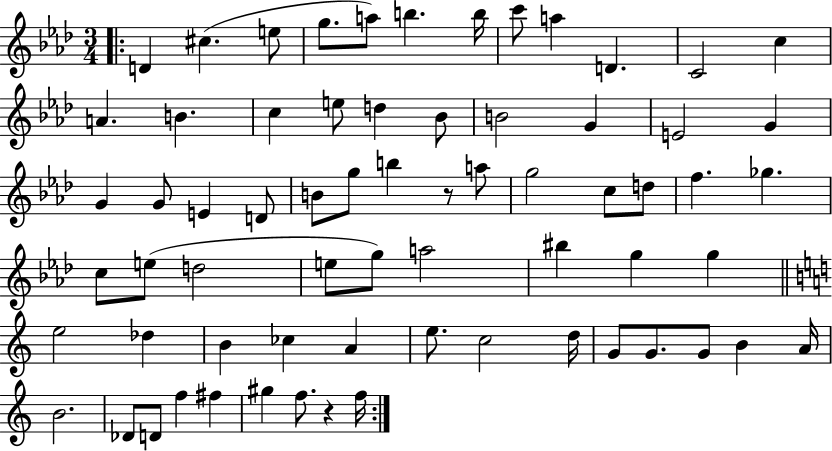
{
  \clef treble
  \numericTimeSignature
  \time 3/4
  \key aes \major
  \repeat volta 2 { \bar ".|:" d'4 cis''4.( e''8 | g''8. a''8) b''4. b''16 | c'''8 a''4 d'4. | c'2 c''4 | \break a'4. b'4. | c''4 e''8 d''4 bes'8 | b'2 g'4 | e'2 g'4 | \break g'4 g'8 e'4 d'8 | b'8 g''8 b''4 r8 a''8 | g''2 c''8 d''8 | f''4. ges''4. | \break c''8 e''8( d''2 | e''8 g''8) a''2 | bis''4 g''4 g''4 | \bar "||" \break \key a \minor e''2 des''4 | b'4 ces''4 a'4 | e''8. c''2 d''16 | g'8 g'8. g'8 b'4 a'16 | \break b'2. | des'8 d'8 f''4 fis''4 | gis''4 f''8. r4 f''16 | }
}